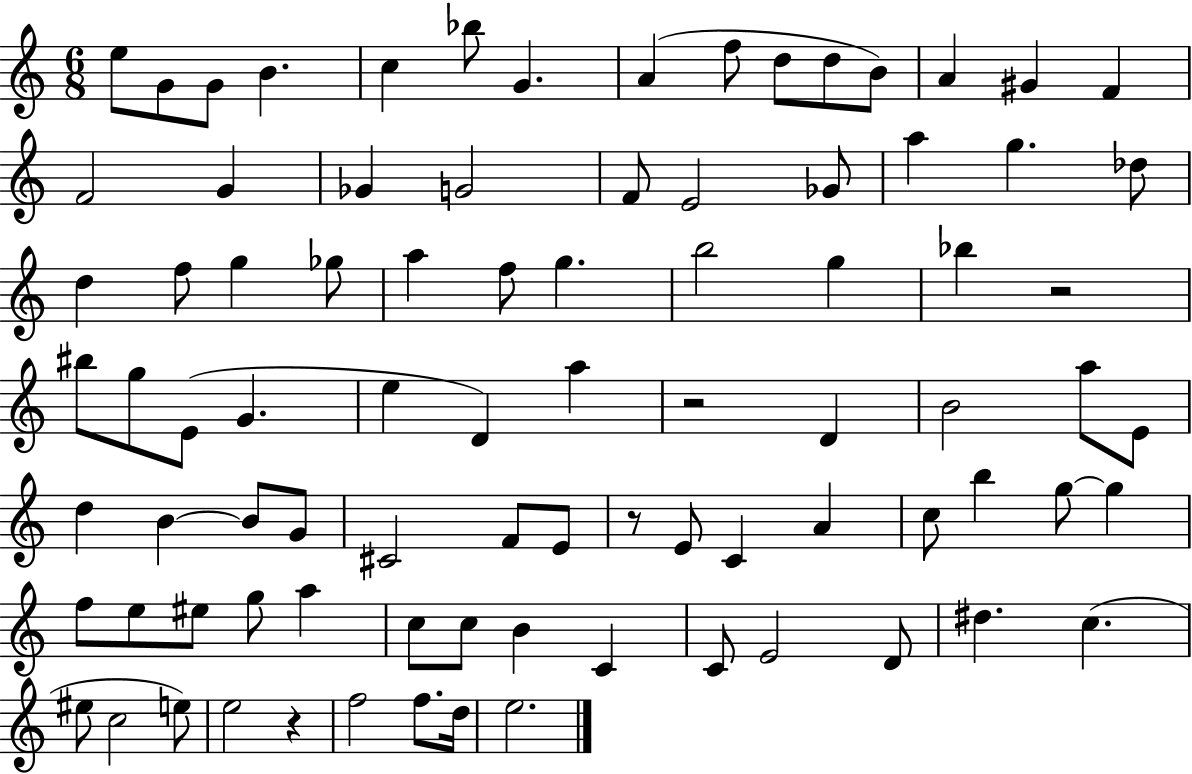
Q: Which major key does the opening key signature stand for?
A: C major